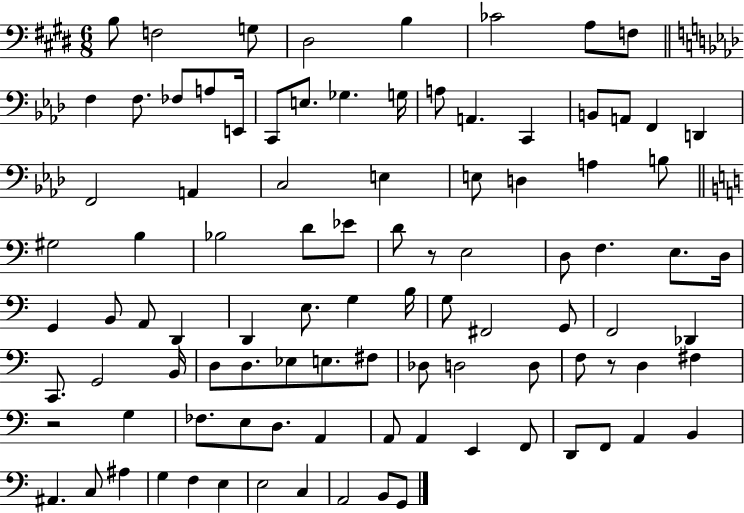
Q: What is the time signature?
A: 6/8